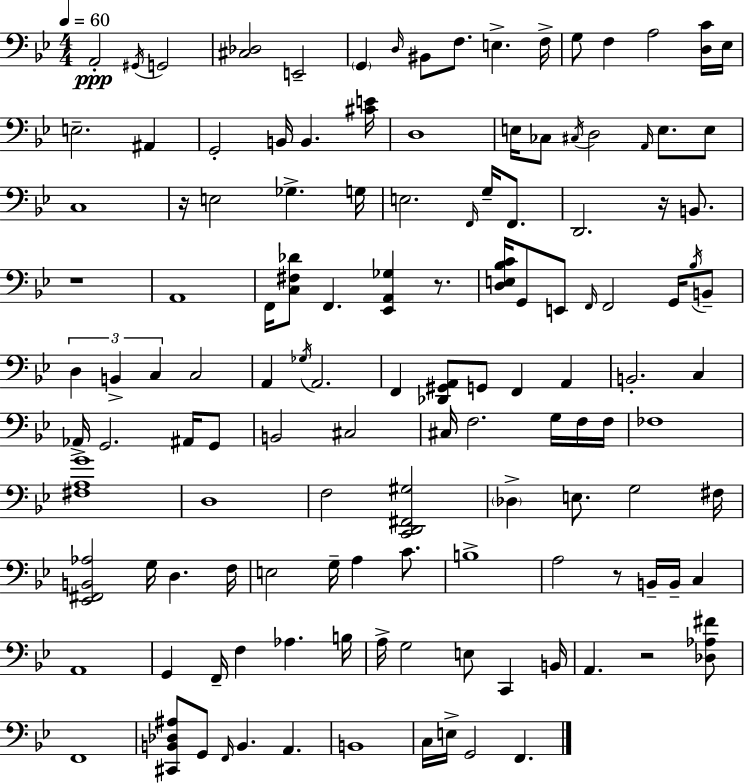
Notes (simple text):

A2/h {G#2/s} G2/h [C#3,Db3]/h E2/h G2/q {D3/s} B#2/e F3/e. E3/q. F3/s G3/e F3/q A3/h [D3,C4]/s Eb3/s E3/h. A#2/q G2/h B2/s B2/q. [C#4,E4]/s D3/w E3/s Cb3/e {C#3/s} D3/h {A2/s} E3/e. E3/e C3/w R/s E3/h Gb3/q. G3/s E3/h. {F2/s} G3/s F2/e. D2/h. R/s B2/e. R/w A2/w F2/s [C3,F#3,Db4]/e F2/q. [Eb2,A2,Gb3]/q R/e. [D3,E3,Bb3,C4]/s G2/e E2/e {F2/s} F2/h G2/s {Bb3/s} B2/e 3(D3/q B2/q C3/q) C3/h A2/q {Gb3/s} A2/h. F2/q [Db2,G#2,A2]/e G2/e F2/q A2/q B2/h. C3/q Ab2/s G2/h. A#2/s G2/e B2/h C#3/h C#3/s F3/h. G3/s F3/s F3/s Fb3/w [F#3,A3,G4]/w D3/w F3/h [C2,D2,F#2,G#3]/h Db3/q E3/e. G3/h F#3/s [Eb2,F#2,B2,Ab3]/h G3/s D3/q. F3/s E3/h G3/s A3/q C4/e. B3/w A3/h R/e B2/s B2/s C3/q A2/w G2/q F2/s F3/q Ab3/q. B3/s A3/s G3/h E3/e C2/q B2/s A2/q. R/h [Db3,Ab3,F#4]/e F2/w [C#2,B2,Db3,A#3]/e G2/e {F2/s} B2/q. A2/q. B2/w C3/s E3/s G2/h F2/q.